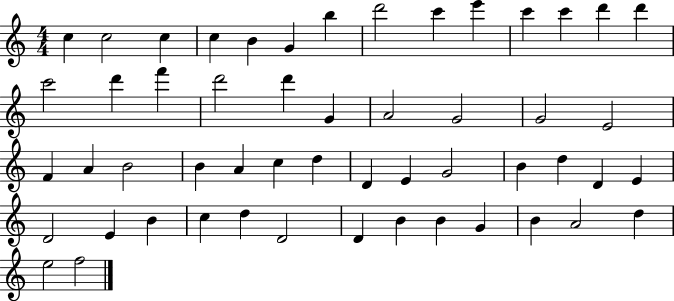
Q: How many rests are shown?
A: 0